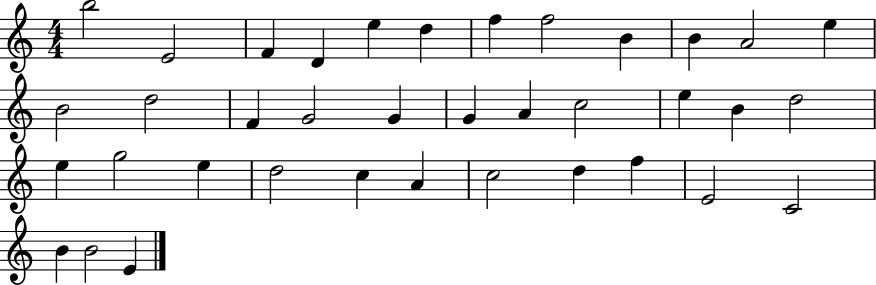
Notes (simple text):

B5/h E4/h F4/q D4/q E5/q D5/q F5/q F5/h B4/q B4/q A4/h E5/q B4/h D5/h F4/q G4/h G4/q G4/q A4/q C5/h E5/q B4/q D5/h E5/q G5/h E5/q D5/h C5/q A4/q C5/h D5/q F5/q E4/h C4/h B4/q B4/h E4/q